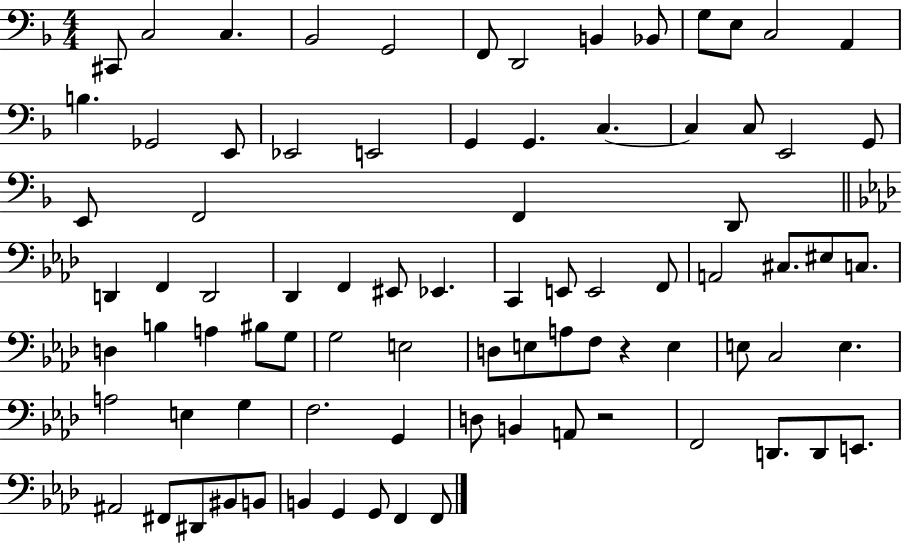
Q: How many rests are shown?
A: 2